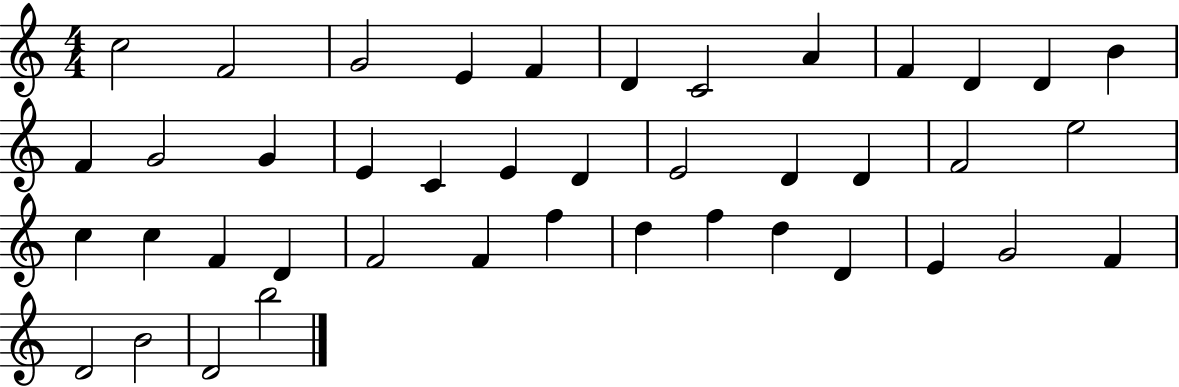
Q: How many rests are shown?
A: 0